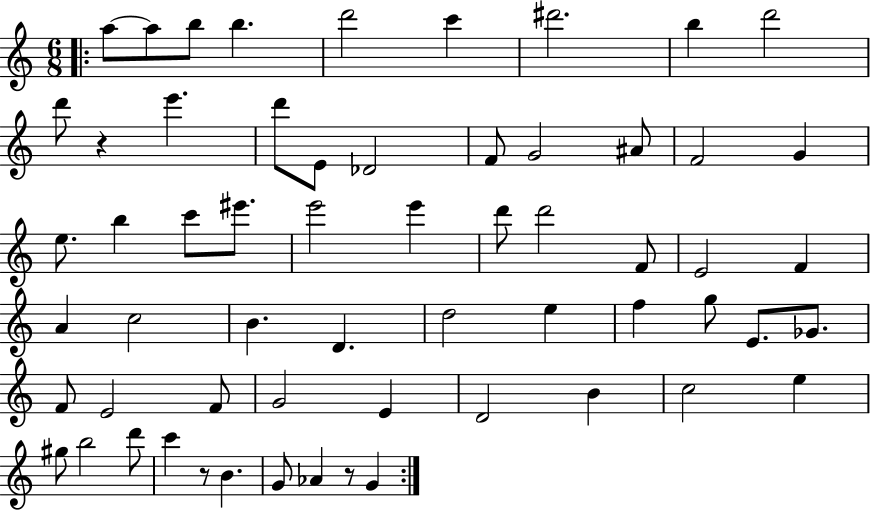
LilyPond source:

{
  \clef treble
  \numericTimeSignature
  \time 6/8
  \key c \major
  \repeat volta 2 { \bar ".|:" a''8~ a''8 b''8 b''4. | d'''2 c'''4 | dis'''2. | b''4 d'''2 | \break d'''8 r4 e'''4. | d'''8 e'8 des'2 | f'8 g'2 ais'8 | f'2 g'4 | \break e''8. b''4 c'''8 eis'''8. | e'''2 e'''4 | d'''8 d'''2 f'8 | e'2 f'4 | \break a'4 c''2 | b'4. d'4. | d''2 e''4 | f''4 g''8 e'8. ges'8. | \break f'8 e'2 f'8 | g'2 e'4 | d'2 b'4 | c''2 e''4 | \break gis''8 b''2 d'''8 | c'''4 r8 b'4. | g'8 aes'4 r8 g'4 | }
}